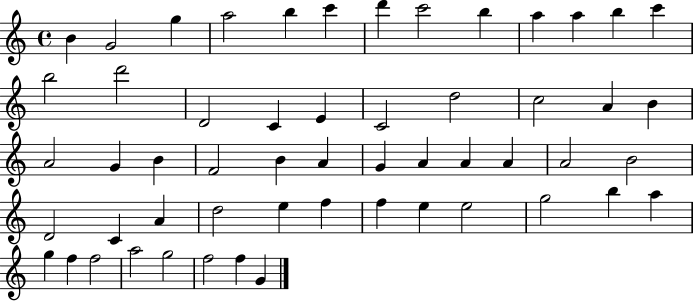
B4/q G4/h G5/q A5/h B5/q C6/q D6/q C6/h B5/q A5/q A5/q B5/q C6/q B5/h D6/h D4/h C4/q E4/q C4/h D5/h C5/h A4/q B4/q A4/h G4/q B4/q F4/h B4/q A4/q G4/q A4/q A4/q A4/q A4/h B4/h D4/h C4/q A4/q D5/h E5/q F5/q F5/q E5/q E5/h G5/h B5/q A5/q G5/q F5/q F5/h A5/h G5/h F5/h F5/q G4/q